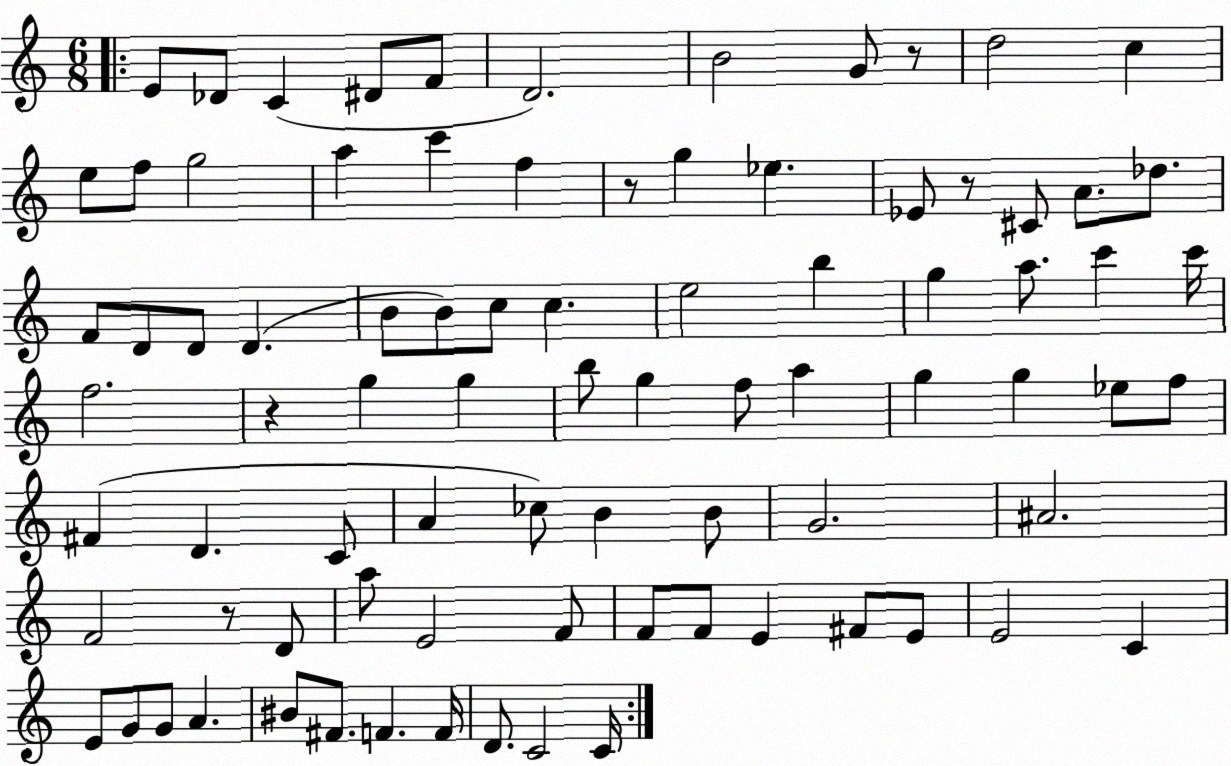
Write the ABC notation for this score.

X:1
T:
M:6/8
L:1/8
K:C
|: E _D (C2 ^D F | D6) | B4 G z | d4 c2 |
e f g4 | a2 c'2 f2 | z g2 _e3 | _E z ^C A3/2 _d3/2 |
F D D (D3 | B B) c c3 | e4 b2 | g2 a3/2 c'2 c'/2 |
f6 | z2 g2 g2 | b g2 f a2 | g2 g2 _e f |
(^F2 D3 C | A2 _c) B2 B | G6 | ^A6 |
F4 z D | a E4 F | F F E2 ^F E | E4 C2 |
E G G A3 | ^B ^F3/2 =F3 =F/2 | D3/2 C4 C/2 :|